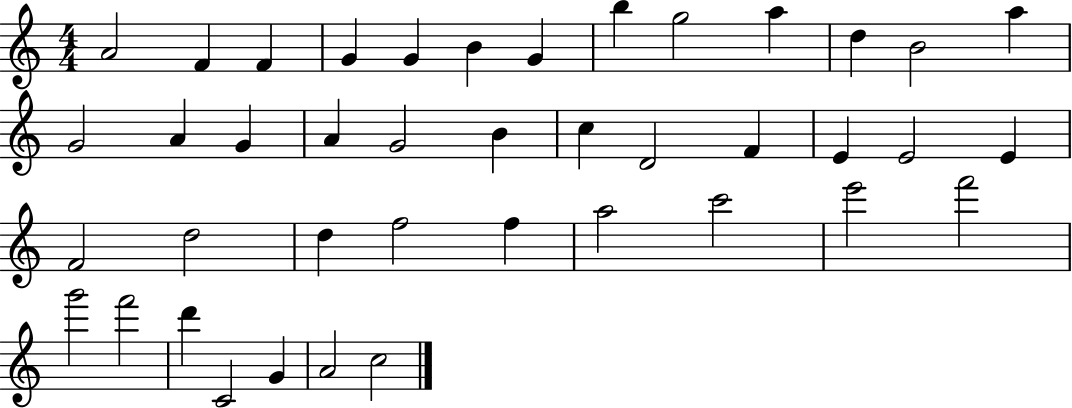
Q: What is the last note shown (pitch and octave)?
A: C5